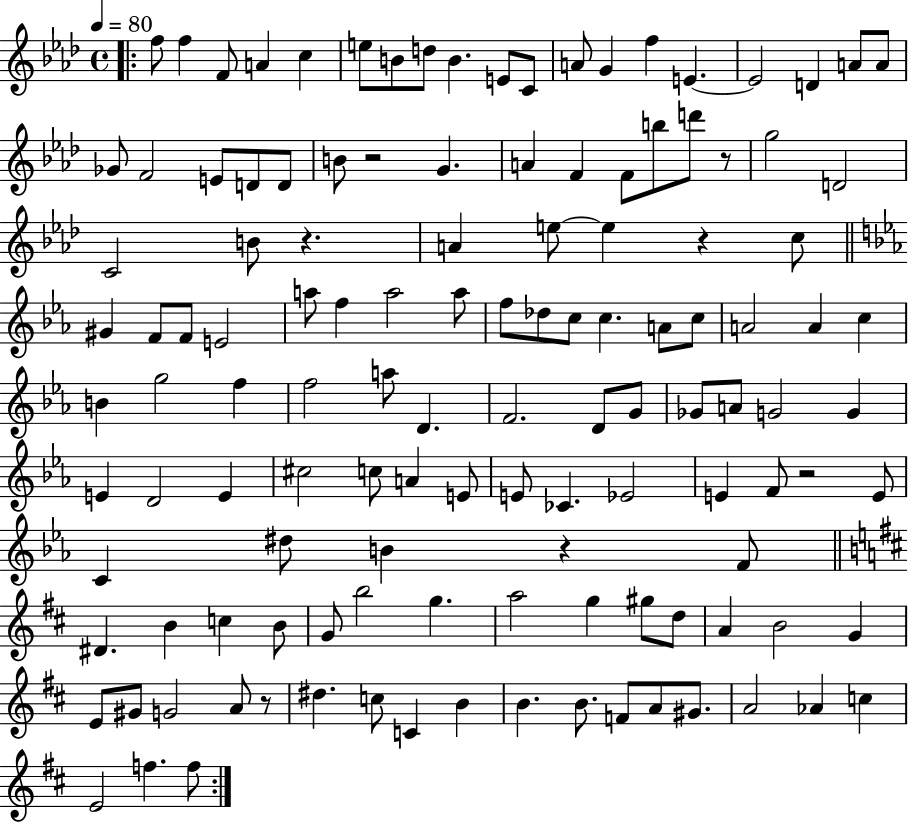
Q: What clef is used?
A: treble